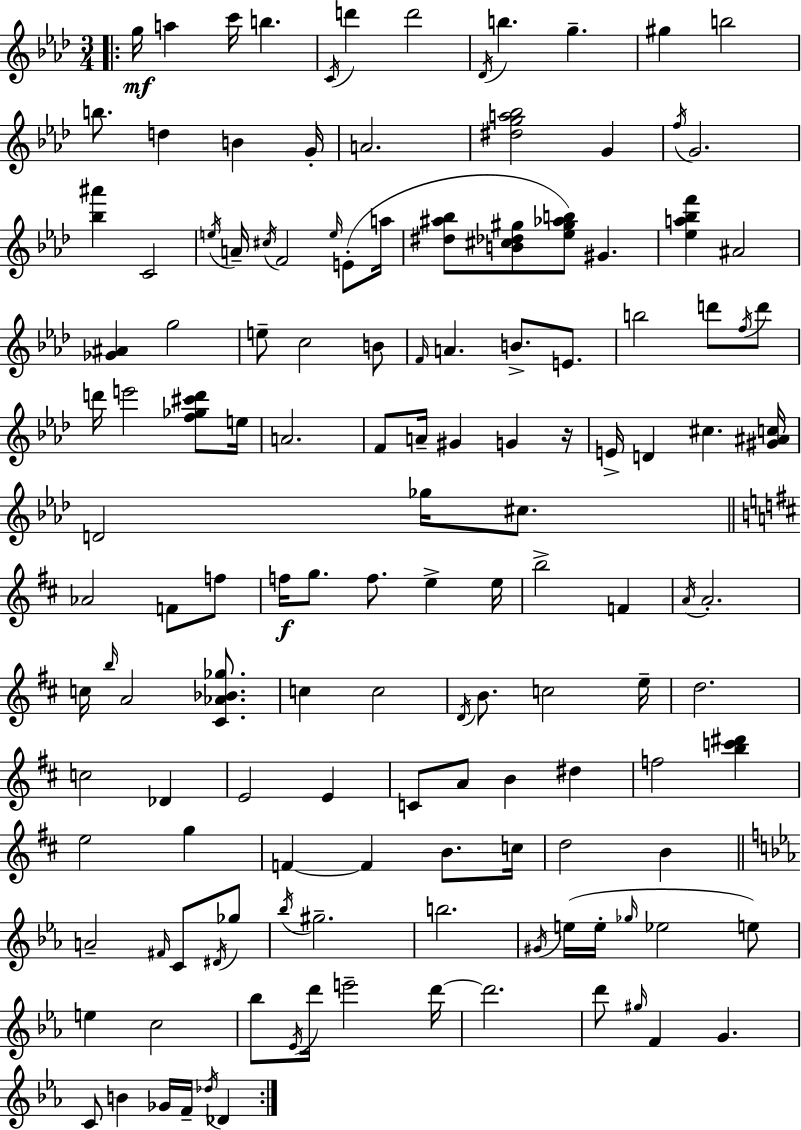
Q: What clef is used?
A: treble